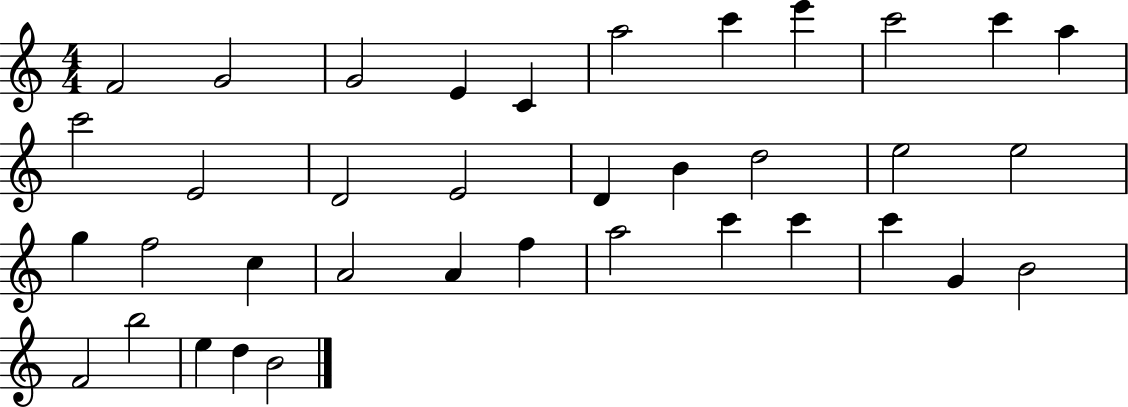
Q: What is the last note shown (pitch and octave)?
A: B4